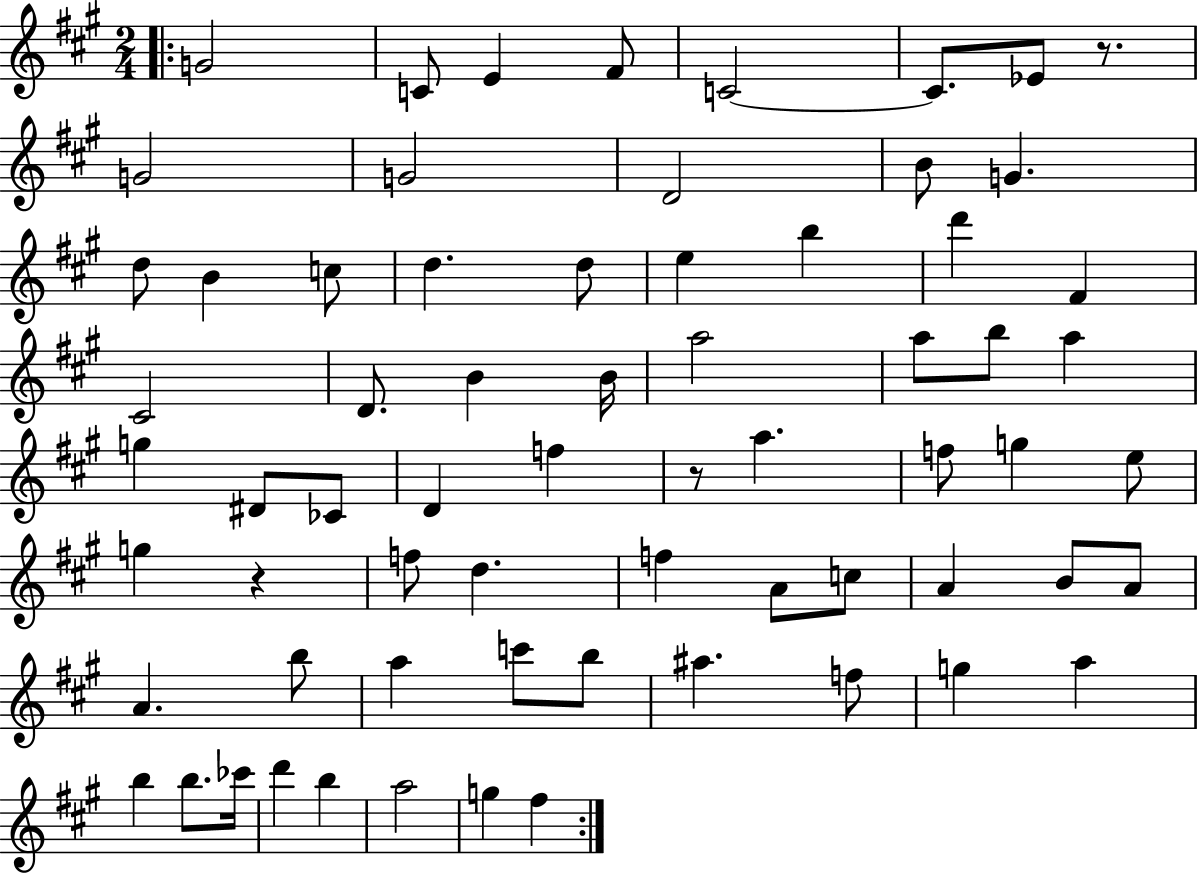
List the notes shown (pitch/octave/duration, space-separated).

G4/h C4/e E4/q F#4/e C4/h C4/e. Eb4/e R/e. G4/h G4/h D4/h B4/e G4/q. D5/e B4/q C5/e D5/q. D5/e E5/q B5/q D6/q F#4/q C#4/h D4/e. B4/q B4/s A5/h A5/e B5/e A5/q G5/q D#4/e Cb4/e D4/q F5/q R/e A5/q. F5/e G5/q E5/e G5/q R/q F5/e D5/q. F5/q A4/e C5/e A4/q B4/e A4/e A4/q. B5/e A5/q C6/e B5/e A#5/q. F5/e G5/q A5/q B5/q B5/e. Cb6/s D6/q B5/q A5/h G5/q F#5/q